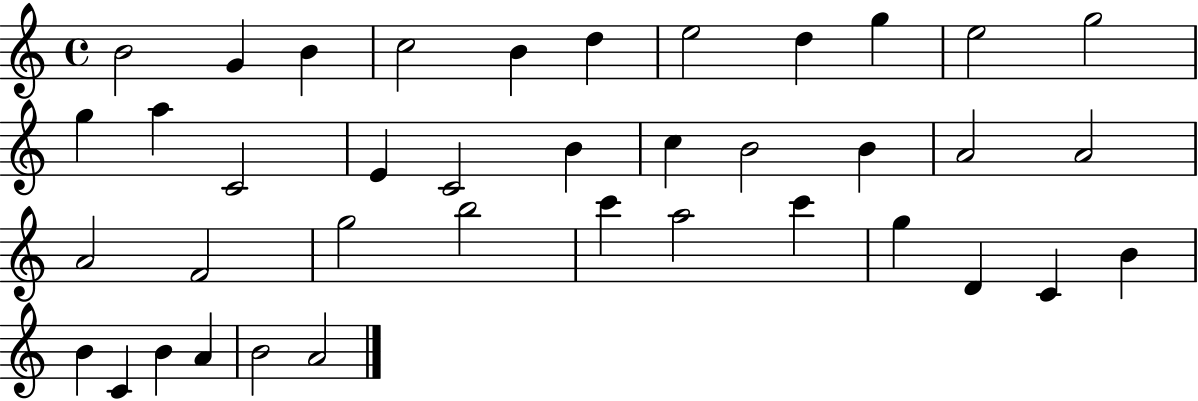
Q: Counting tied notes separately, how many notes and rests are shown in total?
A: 39